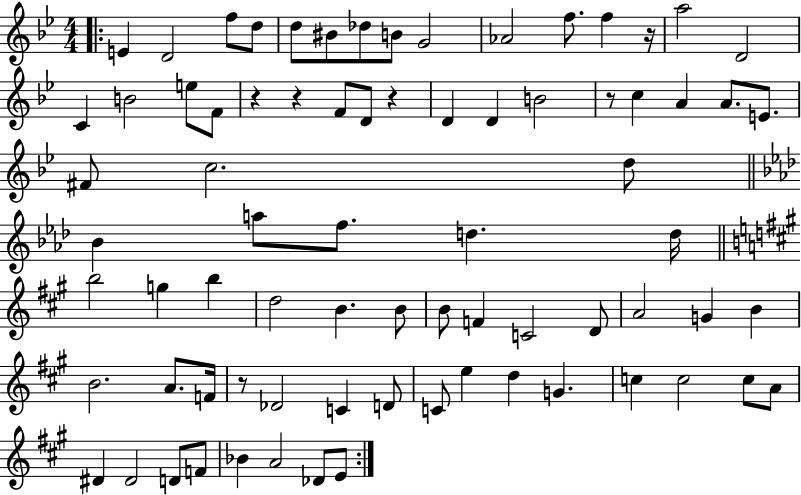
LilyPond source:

{
  \clef treble
  \numericTimeSignature
  \time 4/4
  \key bes \major
  \repeat volta 2 { \bar ".|:" e'4 d'2 f''8 d''8 | d''8 bis'8 des''8 b'8 g'2 | aes'2 f''8. f''4 r16 | a''2 d'2 | \break c'4 b'2 e''8 f'8 | r4 r4 f'8 d'8 r4 | d'4 d'4 b'2 | r8 c''4 a'4 a'8. e'8. | \break fis'8 c''2. d''8 | \bar "||" \break \key f \minor bes'4 a''8 f''8. d''4. d''16 | \bar "||" \break \key a \major b''2 g''4 b''4 | d''2 b'4. b'8 | b'8 f'4 c'2 d'8 | a'2 g'4 b'4 | \break b'2. a'8. f'16 | r8 des'2 c'4 d'8 | c'8 e''4 d''4 g'4. | c''4 c''2 c''8 a'8 | \break dis'4 dis'2 d'8 f'8 | bes'4 a'2 des'8 e'8 | }
}